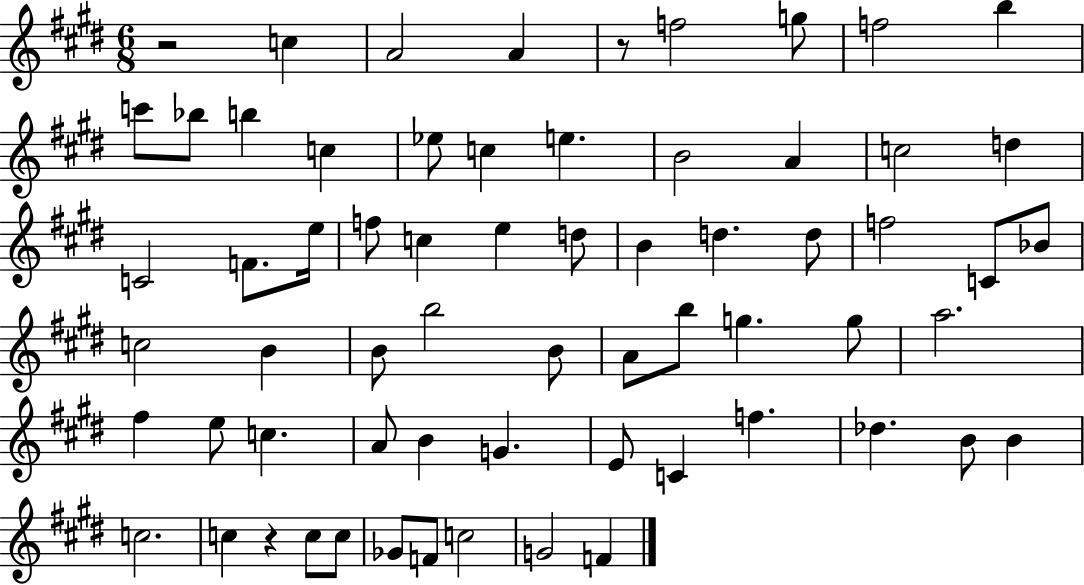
{
  \clef treble
  \numericTimeSignature
  \time 6/8
  \key e \major
  r2 c''4 | a'2 a'4 | r8 f''2 g''8 | f''2 b''4 | \break c'''8 bes''8 b''4 c''4 | ees''8 c''4 e''4. | b'2 a'4 | c''2 d''4 | \break c'2 f'8. e''16 | f''8 c''4 e''4 d''8 | b'4 d''4. d''8 | f''2 c'8 bes'8 | \break c''2 b'4 | b'8 b''2 b'8 | a'8 b''8 g''4. g''8 | a''2. | \break fis''4 e''8 c''4. | a'8 b'4 g'4. | e'8 c'4 f''4. | des''4. b'8 b'4 | \break c''2. | c''4 r4 c''8 c''8 | ges'8 f'8 c''2 | g'2 f'4 | \break \bar "|."
}